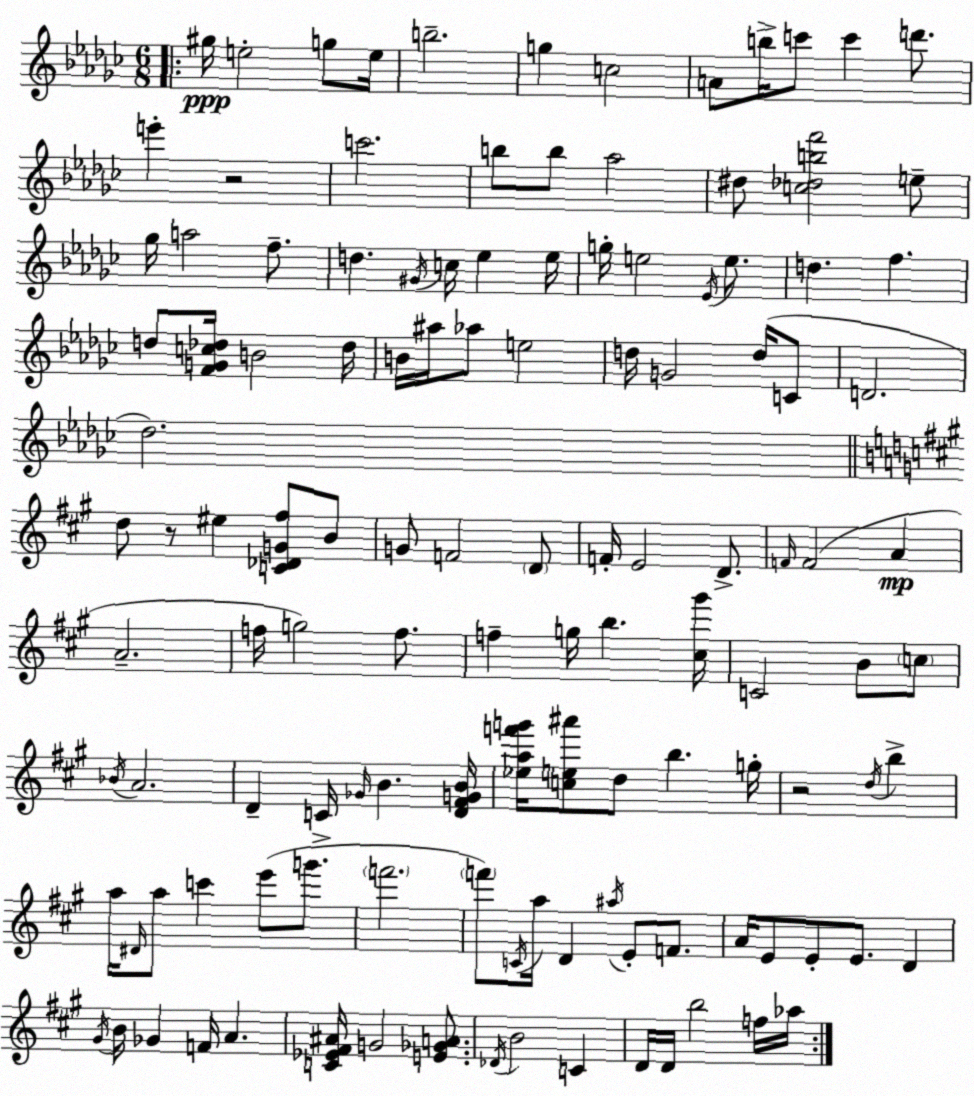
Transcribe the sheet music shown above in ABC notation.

X:1
T:
M:6/8
L:1/8
K:Ebm
|: !ppp!^g/2 .=e4 =g =e/2 | !tenuto!=b6 | =g2 =c4 | =A !accent!=b/2 =c' =c'2 =d'3/2 |
.=e'2 z4 | =c'6 | =b =b a4 | ^d [=c_d=bf']4 !tenuto!=e |
g/2 =a4 !tenuto!f3/2 | =d3 {/^G/2} =c/2 e2 e/2 | .=g/2 =e4 {/_E/2} =e3/2 | =d3 f3 |
=d [F=G=c_d]/2 =B4 _d/2 | =B/2 ^a/2 _a =e4 | =d/2 =G4 (=d/2 =C | =D6 |
d6) ||
K:A
d z ^e2 [=C_D=Gf] B | =G =F4 D | .=F/2 E4 !accent!D3/2 | {=F/2} (=F4 !mp!A2 |
!tenuto!A6 | =f/2 =g4) =f3/2 | !tenuto!=f2 =g/2 b3 [c^g']/2 | =C4 B =c |
{/_B/2} A6 | !tenuto!D2 !accent!=C/2 {_G/2} B3 [DF=GB]/2 | [_ea=f'=g']/2 [=c=e^a'] d b3 .=g/2 | z4 {/d/2} !accent!b2 |
a/2 {^D/2} a =c'2 (e' =g'3/2 | =f'6 | =f') {/=C/2} a/2 D2 {/^a/2} .E =F3/2 | A/2 E .E E3/2 D2 |
{/G/2} B/2 _G2 =F/2 A3 | [=C_EF^A]/2 =G4 [=E_G=A]3/2 | {/_D/2} B4 =C2 | D/2 D/2 b4 =f/2 _a/2 :|